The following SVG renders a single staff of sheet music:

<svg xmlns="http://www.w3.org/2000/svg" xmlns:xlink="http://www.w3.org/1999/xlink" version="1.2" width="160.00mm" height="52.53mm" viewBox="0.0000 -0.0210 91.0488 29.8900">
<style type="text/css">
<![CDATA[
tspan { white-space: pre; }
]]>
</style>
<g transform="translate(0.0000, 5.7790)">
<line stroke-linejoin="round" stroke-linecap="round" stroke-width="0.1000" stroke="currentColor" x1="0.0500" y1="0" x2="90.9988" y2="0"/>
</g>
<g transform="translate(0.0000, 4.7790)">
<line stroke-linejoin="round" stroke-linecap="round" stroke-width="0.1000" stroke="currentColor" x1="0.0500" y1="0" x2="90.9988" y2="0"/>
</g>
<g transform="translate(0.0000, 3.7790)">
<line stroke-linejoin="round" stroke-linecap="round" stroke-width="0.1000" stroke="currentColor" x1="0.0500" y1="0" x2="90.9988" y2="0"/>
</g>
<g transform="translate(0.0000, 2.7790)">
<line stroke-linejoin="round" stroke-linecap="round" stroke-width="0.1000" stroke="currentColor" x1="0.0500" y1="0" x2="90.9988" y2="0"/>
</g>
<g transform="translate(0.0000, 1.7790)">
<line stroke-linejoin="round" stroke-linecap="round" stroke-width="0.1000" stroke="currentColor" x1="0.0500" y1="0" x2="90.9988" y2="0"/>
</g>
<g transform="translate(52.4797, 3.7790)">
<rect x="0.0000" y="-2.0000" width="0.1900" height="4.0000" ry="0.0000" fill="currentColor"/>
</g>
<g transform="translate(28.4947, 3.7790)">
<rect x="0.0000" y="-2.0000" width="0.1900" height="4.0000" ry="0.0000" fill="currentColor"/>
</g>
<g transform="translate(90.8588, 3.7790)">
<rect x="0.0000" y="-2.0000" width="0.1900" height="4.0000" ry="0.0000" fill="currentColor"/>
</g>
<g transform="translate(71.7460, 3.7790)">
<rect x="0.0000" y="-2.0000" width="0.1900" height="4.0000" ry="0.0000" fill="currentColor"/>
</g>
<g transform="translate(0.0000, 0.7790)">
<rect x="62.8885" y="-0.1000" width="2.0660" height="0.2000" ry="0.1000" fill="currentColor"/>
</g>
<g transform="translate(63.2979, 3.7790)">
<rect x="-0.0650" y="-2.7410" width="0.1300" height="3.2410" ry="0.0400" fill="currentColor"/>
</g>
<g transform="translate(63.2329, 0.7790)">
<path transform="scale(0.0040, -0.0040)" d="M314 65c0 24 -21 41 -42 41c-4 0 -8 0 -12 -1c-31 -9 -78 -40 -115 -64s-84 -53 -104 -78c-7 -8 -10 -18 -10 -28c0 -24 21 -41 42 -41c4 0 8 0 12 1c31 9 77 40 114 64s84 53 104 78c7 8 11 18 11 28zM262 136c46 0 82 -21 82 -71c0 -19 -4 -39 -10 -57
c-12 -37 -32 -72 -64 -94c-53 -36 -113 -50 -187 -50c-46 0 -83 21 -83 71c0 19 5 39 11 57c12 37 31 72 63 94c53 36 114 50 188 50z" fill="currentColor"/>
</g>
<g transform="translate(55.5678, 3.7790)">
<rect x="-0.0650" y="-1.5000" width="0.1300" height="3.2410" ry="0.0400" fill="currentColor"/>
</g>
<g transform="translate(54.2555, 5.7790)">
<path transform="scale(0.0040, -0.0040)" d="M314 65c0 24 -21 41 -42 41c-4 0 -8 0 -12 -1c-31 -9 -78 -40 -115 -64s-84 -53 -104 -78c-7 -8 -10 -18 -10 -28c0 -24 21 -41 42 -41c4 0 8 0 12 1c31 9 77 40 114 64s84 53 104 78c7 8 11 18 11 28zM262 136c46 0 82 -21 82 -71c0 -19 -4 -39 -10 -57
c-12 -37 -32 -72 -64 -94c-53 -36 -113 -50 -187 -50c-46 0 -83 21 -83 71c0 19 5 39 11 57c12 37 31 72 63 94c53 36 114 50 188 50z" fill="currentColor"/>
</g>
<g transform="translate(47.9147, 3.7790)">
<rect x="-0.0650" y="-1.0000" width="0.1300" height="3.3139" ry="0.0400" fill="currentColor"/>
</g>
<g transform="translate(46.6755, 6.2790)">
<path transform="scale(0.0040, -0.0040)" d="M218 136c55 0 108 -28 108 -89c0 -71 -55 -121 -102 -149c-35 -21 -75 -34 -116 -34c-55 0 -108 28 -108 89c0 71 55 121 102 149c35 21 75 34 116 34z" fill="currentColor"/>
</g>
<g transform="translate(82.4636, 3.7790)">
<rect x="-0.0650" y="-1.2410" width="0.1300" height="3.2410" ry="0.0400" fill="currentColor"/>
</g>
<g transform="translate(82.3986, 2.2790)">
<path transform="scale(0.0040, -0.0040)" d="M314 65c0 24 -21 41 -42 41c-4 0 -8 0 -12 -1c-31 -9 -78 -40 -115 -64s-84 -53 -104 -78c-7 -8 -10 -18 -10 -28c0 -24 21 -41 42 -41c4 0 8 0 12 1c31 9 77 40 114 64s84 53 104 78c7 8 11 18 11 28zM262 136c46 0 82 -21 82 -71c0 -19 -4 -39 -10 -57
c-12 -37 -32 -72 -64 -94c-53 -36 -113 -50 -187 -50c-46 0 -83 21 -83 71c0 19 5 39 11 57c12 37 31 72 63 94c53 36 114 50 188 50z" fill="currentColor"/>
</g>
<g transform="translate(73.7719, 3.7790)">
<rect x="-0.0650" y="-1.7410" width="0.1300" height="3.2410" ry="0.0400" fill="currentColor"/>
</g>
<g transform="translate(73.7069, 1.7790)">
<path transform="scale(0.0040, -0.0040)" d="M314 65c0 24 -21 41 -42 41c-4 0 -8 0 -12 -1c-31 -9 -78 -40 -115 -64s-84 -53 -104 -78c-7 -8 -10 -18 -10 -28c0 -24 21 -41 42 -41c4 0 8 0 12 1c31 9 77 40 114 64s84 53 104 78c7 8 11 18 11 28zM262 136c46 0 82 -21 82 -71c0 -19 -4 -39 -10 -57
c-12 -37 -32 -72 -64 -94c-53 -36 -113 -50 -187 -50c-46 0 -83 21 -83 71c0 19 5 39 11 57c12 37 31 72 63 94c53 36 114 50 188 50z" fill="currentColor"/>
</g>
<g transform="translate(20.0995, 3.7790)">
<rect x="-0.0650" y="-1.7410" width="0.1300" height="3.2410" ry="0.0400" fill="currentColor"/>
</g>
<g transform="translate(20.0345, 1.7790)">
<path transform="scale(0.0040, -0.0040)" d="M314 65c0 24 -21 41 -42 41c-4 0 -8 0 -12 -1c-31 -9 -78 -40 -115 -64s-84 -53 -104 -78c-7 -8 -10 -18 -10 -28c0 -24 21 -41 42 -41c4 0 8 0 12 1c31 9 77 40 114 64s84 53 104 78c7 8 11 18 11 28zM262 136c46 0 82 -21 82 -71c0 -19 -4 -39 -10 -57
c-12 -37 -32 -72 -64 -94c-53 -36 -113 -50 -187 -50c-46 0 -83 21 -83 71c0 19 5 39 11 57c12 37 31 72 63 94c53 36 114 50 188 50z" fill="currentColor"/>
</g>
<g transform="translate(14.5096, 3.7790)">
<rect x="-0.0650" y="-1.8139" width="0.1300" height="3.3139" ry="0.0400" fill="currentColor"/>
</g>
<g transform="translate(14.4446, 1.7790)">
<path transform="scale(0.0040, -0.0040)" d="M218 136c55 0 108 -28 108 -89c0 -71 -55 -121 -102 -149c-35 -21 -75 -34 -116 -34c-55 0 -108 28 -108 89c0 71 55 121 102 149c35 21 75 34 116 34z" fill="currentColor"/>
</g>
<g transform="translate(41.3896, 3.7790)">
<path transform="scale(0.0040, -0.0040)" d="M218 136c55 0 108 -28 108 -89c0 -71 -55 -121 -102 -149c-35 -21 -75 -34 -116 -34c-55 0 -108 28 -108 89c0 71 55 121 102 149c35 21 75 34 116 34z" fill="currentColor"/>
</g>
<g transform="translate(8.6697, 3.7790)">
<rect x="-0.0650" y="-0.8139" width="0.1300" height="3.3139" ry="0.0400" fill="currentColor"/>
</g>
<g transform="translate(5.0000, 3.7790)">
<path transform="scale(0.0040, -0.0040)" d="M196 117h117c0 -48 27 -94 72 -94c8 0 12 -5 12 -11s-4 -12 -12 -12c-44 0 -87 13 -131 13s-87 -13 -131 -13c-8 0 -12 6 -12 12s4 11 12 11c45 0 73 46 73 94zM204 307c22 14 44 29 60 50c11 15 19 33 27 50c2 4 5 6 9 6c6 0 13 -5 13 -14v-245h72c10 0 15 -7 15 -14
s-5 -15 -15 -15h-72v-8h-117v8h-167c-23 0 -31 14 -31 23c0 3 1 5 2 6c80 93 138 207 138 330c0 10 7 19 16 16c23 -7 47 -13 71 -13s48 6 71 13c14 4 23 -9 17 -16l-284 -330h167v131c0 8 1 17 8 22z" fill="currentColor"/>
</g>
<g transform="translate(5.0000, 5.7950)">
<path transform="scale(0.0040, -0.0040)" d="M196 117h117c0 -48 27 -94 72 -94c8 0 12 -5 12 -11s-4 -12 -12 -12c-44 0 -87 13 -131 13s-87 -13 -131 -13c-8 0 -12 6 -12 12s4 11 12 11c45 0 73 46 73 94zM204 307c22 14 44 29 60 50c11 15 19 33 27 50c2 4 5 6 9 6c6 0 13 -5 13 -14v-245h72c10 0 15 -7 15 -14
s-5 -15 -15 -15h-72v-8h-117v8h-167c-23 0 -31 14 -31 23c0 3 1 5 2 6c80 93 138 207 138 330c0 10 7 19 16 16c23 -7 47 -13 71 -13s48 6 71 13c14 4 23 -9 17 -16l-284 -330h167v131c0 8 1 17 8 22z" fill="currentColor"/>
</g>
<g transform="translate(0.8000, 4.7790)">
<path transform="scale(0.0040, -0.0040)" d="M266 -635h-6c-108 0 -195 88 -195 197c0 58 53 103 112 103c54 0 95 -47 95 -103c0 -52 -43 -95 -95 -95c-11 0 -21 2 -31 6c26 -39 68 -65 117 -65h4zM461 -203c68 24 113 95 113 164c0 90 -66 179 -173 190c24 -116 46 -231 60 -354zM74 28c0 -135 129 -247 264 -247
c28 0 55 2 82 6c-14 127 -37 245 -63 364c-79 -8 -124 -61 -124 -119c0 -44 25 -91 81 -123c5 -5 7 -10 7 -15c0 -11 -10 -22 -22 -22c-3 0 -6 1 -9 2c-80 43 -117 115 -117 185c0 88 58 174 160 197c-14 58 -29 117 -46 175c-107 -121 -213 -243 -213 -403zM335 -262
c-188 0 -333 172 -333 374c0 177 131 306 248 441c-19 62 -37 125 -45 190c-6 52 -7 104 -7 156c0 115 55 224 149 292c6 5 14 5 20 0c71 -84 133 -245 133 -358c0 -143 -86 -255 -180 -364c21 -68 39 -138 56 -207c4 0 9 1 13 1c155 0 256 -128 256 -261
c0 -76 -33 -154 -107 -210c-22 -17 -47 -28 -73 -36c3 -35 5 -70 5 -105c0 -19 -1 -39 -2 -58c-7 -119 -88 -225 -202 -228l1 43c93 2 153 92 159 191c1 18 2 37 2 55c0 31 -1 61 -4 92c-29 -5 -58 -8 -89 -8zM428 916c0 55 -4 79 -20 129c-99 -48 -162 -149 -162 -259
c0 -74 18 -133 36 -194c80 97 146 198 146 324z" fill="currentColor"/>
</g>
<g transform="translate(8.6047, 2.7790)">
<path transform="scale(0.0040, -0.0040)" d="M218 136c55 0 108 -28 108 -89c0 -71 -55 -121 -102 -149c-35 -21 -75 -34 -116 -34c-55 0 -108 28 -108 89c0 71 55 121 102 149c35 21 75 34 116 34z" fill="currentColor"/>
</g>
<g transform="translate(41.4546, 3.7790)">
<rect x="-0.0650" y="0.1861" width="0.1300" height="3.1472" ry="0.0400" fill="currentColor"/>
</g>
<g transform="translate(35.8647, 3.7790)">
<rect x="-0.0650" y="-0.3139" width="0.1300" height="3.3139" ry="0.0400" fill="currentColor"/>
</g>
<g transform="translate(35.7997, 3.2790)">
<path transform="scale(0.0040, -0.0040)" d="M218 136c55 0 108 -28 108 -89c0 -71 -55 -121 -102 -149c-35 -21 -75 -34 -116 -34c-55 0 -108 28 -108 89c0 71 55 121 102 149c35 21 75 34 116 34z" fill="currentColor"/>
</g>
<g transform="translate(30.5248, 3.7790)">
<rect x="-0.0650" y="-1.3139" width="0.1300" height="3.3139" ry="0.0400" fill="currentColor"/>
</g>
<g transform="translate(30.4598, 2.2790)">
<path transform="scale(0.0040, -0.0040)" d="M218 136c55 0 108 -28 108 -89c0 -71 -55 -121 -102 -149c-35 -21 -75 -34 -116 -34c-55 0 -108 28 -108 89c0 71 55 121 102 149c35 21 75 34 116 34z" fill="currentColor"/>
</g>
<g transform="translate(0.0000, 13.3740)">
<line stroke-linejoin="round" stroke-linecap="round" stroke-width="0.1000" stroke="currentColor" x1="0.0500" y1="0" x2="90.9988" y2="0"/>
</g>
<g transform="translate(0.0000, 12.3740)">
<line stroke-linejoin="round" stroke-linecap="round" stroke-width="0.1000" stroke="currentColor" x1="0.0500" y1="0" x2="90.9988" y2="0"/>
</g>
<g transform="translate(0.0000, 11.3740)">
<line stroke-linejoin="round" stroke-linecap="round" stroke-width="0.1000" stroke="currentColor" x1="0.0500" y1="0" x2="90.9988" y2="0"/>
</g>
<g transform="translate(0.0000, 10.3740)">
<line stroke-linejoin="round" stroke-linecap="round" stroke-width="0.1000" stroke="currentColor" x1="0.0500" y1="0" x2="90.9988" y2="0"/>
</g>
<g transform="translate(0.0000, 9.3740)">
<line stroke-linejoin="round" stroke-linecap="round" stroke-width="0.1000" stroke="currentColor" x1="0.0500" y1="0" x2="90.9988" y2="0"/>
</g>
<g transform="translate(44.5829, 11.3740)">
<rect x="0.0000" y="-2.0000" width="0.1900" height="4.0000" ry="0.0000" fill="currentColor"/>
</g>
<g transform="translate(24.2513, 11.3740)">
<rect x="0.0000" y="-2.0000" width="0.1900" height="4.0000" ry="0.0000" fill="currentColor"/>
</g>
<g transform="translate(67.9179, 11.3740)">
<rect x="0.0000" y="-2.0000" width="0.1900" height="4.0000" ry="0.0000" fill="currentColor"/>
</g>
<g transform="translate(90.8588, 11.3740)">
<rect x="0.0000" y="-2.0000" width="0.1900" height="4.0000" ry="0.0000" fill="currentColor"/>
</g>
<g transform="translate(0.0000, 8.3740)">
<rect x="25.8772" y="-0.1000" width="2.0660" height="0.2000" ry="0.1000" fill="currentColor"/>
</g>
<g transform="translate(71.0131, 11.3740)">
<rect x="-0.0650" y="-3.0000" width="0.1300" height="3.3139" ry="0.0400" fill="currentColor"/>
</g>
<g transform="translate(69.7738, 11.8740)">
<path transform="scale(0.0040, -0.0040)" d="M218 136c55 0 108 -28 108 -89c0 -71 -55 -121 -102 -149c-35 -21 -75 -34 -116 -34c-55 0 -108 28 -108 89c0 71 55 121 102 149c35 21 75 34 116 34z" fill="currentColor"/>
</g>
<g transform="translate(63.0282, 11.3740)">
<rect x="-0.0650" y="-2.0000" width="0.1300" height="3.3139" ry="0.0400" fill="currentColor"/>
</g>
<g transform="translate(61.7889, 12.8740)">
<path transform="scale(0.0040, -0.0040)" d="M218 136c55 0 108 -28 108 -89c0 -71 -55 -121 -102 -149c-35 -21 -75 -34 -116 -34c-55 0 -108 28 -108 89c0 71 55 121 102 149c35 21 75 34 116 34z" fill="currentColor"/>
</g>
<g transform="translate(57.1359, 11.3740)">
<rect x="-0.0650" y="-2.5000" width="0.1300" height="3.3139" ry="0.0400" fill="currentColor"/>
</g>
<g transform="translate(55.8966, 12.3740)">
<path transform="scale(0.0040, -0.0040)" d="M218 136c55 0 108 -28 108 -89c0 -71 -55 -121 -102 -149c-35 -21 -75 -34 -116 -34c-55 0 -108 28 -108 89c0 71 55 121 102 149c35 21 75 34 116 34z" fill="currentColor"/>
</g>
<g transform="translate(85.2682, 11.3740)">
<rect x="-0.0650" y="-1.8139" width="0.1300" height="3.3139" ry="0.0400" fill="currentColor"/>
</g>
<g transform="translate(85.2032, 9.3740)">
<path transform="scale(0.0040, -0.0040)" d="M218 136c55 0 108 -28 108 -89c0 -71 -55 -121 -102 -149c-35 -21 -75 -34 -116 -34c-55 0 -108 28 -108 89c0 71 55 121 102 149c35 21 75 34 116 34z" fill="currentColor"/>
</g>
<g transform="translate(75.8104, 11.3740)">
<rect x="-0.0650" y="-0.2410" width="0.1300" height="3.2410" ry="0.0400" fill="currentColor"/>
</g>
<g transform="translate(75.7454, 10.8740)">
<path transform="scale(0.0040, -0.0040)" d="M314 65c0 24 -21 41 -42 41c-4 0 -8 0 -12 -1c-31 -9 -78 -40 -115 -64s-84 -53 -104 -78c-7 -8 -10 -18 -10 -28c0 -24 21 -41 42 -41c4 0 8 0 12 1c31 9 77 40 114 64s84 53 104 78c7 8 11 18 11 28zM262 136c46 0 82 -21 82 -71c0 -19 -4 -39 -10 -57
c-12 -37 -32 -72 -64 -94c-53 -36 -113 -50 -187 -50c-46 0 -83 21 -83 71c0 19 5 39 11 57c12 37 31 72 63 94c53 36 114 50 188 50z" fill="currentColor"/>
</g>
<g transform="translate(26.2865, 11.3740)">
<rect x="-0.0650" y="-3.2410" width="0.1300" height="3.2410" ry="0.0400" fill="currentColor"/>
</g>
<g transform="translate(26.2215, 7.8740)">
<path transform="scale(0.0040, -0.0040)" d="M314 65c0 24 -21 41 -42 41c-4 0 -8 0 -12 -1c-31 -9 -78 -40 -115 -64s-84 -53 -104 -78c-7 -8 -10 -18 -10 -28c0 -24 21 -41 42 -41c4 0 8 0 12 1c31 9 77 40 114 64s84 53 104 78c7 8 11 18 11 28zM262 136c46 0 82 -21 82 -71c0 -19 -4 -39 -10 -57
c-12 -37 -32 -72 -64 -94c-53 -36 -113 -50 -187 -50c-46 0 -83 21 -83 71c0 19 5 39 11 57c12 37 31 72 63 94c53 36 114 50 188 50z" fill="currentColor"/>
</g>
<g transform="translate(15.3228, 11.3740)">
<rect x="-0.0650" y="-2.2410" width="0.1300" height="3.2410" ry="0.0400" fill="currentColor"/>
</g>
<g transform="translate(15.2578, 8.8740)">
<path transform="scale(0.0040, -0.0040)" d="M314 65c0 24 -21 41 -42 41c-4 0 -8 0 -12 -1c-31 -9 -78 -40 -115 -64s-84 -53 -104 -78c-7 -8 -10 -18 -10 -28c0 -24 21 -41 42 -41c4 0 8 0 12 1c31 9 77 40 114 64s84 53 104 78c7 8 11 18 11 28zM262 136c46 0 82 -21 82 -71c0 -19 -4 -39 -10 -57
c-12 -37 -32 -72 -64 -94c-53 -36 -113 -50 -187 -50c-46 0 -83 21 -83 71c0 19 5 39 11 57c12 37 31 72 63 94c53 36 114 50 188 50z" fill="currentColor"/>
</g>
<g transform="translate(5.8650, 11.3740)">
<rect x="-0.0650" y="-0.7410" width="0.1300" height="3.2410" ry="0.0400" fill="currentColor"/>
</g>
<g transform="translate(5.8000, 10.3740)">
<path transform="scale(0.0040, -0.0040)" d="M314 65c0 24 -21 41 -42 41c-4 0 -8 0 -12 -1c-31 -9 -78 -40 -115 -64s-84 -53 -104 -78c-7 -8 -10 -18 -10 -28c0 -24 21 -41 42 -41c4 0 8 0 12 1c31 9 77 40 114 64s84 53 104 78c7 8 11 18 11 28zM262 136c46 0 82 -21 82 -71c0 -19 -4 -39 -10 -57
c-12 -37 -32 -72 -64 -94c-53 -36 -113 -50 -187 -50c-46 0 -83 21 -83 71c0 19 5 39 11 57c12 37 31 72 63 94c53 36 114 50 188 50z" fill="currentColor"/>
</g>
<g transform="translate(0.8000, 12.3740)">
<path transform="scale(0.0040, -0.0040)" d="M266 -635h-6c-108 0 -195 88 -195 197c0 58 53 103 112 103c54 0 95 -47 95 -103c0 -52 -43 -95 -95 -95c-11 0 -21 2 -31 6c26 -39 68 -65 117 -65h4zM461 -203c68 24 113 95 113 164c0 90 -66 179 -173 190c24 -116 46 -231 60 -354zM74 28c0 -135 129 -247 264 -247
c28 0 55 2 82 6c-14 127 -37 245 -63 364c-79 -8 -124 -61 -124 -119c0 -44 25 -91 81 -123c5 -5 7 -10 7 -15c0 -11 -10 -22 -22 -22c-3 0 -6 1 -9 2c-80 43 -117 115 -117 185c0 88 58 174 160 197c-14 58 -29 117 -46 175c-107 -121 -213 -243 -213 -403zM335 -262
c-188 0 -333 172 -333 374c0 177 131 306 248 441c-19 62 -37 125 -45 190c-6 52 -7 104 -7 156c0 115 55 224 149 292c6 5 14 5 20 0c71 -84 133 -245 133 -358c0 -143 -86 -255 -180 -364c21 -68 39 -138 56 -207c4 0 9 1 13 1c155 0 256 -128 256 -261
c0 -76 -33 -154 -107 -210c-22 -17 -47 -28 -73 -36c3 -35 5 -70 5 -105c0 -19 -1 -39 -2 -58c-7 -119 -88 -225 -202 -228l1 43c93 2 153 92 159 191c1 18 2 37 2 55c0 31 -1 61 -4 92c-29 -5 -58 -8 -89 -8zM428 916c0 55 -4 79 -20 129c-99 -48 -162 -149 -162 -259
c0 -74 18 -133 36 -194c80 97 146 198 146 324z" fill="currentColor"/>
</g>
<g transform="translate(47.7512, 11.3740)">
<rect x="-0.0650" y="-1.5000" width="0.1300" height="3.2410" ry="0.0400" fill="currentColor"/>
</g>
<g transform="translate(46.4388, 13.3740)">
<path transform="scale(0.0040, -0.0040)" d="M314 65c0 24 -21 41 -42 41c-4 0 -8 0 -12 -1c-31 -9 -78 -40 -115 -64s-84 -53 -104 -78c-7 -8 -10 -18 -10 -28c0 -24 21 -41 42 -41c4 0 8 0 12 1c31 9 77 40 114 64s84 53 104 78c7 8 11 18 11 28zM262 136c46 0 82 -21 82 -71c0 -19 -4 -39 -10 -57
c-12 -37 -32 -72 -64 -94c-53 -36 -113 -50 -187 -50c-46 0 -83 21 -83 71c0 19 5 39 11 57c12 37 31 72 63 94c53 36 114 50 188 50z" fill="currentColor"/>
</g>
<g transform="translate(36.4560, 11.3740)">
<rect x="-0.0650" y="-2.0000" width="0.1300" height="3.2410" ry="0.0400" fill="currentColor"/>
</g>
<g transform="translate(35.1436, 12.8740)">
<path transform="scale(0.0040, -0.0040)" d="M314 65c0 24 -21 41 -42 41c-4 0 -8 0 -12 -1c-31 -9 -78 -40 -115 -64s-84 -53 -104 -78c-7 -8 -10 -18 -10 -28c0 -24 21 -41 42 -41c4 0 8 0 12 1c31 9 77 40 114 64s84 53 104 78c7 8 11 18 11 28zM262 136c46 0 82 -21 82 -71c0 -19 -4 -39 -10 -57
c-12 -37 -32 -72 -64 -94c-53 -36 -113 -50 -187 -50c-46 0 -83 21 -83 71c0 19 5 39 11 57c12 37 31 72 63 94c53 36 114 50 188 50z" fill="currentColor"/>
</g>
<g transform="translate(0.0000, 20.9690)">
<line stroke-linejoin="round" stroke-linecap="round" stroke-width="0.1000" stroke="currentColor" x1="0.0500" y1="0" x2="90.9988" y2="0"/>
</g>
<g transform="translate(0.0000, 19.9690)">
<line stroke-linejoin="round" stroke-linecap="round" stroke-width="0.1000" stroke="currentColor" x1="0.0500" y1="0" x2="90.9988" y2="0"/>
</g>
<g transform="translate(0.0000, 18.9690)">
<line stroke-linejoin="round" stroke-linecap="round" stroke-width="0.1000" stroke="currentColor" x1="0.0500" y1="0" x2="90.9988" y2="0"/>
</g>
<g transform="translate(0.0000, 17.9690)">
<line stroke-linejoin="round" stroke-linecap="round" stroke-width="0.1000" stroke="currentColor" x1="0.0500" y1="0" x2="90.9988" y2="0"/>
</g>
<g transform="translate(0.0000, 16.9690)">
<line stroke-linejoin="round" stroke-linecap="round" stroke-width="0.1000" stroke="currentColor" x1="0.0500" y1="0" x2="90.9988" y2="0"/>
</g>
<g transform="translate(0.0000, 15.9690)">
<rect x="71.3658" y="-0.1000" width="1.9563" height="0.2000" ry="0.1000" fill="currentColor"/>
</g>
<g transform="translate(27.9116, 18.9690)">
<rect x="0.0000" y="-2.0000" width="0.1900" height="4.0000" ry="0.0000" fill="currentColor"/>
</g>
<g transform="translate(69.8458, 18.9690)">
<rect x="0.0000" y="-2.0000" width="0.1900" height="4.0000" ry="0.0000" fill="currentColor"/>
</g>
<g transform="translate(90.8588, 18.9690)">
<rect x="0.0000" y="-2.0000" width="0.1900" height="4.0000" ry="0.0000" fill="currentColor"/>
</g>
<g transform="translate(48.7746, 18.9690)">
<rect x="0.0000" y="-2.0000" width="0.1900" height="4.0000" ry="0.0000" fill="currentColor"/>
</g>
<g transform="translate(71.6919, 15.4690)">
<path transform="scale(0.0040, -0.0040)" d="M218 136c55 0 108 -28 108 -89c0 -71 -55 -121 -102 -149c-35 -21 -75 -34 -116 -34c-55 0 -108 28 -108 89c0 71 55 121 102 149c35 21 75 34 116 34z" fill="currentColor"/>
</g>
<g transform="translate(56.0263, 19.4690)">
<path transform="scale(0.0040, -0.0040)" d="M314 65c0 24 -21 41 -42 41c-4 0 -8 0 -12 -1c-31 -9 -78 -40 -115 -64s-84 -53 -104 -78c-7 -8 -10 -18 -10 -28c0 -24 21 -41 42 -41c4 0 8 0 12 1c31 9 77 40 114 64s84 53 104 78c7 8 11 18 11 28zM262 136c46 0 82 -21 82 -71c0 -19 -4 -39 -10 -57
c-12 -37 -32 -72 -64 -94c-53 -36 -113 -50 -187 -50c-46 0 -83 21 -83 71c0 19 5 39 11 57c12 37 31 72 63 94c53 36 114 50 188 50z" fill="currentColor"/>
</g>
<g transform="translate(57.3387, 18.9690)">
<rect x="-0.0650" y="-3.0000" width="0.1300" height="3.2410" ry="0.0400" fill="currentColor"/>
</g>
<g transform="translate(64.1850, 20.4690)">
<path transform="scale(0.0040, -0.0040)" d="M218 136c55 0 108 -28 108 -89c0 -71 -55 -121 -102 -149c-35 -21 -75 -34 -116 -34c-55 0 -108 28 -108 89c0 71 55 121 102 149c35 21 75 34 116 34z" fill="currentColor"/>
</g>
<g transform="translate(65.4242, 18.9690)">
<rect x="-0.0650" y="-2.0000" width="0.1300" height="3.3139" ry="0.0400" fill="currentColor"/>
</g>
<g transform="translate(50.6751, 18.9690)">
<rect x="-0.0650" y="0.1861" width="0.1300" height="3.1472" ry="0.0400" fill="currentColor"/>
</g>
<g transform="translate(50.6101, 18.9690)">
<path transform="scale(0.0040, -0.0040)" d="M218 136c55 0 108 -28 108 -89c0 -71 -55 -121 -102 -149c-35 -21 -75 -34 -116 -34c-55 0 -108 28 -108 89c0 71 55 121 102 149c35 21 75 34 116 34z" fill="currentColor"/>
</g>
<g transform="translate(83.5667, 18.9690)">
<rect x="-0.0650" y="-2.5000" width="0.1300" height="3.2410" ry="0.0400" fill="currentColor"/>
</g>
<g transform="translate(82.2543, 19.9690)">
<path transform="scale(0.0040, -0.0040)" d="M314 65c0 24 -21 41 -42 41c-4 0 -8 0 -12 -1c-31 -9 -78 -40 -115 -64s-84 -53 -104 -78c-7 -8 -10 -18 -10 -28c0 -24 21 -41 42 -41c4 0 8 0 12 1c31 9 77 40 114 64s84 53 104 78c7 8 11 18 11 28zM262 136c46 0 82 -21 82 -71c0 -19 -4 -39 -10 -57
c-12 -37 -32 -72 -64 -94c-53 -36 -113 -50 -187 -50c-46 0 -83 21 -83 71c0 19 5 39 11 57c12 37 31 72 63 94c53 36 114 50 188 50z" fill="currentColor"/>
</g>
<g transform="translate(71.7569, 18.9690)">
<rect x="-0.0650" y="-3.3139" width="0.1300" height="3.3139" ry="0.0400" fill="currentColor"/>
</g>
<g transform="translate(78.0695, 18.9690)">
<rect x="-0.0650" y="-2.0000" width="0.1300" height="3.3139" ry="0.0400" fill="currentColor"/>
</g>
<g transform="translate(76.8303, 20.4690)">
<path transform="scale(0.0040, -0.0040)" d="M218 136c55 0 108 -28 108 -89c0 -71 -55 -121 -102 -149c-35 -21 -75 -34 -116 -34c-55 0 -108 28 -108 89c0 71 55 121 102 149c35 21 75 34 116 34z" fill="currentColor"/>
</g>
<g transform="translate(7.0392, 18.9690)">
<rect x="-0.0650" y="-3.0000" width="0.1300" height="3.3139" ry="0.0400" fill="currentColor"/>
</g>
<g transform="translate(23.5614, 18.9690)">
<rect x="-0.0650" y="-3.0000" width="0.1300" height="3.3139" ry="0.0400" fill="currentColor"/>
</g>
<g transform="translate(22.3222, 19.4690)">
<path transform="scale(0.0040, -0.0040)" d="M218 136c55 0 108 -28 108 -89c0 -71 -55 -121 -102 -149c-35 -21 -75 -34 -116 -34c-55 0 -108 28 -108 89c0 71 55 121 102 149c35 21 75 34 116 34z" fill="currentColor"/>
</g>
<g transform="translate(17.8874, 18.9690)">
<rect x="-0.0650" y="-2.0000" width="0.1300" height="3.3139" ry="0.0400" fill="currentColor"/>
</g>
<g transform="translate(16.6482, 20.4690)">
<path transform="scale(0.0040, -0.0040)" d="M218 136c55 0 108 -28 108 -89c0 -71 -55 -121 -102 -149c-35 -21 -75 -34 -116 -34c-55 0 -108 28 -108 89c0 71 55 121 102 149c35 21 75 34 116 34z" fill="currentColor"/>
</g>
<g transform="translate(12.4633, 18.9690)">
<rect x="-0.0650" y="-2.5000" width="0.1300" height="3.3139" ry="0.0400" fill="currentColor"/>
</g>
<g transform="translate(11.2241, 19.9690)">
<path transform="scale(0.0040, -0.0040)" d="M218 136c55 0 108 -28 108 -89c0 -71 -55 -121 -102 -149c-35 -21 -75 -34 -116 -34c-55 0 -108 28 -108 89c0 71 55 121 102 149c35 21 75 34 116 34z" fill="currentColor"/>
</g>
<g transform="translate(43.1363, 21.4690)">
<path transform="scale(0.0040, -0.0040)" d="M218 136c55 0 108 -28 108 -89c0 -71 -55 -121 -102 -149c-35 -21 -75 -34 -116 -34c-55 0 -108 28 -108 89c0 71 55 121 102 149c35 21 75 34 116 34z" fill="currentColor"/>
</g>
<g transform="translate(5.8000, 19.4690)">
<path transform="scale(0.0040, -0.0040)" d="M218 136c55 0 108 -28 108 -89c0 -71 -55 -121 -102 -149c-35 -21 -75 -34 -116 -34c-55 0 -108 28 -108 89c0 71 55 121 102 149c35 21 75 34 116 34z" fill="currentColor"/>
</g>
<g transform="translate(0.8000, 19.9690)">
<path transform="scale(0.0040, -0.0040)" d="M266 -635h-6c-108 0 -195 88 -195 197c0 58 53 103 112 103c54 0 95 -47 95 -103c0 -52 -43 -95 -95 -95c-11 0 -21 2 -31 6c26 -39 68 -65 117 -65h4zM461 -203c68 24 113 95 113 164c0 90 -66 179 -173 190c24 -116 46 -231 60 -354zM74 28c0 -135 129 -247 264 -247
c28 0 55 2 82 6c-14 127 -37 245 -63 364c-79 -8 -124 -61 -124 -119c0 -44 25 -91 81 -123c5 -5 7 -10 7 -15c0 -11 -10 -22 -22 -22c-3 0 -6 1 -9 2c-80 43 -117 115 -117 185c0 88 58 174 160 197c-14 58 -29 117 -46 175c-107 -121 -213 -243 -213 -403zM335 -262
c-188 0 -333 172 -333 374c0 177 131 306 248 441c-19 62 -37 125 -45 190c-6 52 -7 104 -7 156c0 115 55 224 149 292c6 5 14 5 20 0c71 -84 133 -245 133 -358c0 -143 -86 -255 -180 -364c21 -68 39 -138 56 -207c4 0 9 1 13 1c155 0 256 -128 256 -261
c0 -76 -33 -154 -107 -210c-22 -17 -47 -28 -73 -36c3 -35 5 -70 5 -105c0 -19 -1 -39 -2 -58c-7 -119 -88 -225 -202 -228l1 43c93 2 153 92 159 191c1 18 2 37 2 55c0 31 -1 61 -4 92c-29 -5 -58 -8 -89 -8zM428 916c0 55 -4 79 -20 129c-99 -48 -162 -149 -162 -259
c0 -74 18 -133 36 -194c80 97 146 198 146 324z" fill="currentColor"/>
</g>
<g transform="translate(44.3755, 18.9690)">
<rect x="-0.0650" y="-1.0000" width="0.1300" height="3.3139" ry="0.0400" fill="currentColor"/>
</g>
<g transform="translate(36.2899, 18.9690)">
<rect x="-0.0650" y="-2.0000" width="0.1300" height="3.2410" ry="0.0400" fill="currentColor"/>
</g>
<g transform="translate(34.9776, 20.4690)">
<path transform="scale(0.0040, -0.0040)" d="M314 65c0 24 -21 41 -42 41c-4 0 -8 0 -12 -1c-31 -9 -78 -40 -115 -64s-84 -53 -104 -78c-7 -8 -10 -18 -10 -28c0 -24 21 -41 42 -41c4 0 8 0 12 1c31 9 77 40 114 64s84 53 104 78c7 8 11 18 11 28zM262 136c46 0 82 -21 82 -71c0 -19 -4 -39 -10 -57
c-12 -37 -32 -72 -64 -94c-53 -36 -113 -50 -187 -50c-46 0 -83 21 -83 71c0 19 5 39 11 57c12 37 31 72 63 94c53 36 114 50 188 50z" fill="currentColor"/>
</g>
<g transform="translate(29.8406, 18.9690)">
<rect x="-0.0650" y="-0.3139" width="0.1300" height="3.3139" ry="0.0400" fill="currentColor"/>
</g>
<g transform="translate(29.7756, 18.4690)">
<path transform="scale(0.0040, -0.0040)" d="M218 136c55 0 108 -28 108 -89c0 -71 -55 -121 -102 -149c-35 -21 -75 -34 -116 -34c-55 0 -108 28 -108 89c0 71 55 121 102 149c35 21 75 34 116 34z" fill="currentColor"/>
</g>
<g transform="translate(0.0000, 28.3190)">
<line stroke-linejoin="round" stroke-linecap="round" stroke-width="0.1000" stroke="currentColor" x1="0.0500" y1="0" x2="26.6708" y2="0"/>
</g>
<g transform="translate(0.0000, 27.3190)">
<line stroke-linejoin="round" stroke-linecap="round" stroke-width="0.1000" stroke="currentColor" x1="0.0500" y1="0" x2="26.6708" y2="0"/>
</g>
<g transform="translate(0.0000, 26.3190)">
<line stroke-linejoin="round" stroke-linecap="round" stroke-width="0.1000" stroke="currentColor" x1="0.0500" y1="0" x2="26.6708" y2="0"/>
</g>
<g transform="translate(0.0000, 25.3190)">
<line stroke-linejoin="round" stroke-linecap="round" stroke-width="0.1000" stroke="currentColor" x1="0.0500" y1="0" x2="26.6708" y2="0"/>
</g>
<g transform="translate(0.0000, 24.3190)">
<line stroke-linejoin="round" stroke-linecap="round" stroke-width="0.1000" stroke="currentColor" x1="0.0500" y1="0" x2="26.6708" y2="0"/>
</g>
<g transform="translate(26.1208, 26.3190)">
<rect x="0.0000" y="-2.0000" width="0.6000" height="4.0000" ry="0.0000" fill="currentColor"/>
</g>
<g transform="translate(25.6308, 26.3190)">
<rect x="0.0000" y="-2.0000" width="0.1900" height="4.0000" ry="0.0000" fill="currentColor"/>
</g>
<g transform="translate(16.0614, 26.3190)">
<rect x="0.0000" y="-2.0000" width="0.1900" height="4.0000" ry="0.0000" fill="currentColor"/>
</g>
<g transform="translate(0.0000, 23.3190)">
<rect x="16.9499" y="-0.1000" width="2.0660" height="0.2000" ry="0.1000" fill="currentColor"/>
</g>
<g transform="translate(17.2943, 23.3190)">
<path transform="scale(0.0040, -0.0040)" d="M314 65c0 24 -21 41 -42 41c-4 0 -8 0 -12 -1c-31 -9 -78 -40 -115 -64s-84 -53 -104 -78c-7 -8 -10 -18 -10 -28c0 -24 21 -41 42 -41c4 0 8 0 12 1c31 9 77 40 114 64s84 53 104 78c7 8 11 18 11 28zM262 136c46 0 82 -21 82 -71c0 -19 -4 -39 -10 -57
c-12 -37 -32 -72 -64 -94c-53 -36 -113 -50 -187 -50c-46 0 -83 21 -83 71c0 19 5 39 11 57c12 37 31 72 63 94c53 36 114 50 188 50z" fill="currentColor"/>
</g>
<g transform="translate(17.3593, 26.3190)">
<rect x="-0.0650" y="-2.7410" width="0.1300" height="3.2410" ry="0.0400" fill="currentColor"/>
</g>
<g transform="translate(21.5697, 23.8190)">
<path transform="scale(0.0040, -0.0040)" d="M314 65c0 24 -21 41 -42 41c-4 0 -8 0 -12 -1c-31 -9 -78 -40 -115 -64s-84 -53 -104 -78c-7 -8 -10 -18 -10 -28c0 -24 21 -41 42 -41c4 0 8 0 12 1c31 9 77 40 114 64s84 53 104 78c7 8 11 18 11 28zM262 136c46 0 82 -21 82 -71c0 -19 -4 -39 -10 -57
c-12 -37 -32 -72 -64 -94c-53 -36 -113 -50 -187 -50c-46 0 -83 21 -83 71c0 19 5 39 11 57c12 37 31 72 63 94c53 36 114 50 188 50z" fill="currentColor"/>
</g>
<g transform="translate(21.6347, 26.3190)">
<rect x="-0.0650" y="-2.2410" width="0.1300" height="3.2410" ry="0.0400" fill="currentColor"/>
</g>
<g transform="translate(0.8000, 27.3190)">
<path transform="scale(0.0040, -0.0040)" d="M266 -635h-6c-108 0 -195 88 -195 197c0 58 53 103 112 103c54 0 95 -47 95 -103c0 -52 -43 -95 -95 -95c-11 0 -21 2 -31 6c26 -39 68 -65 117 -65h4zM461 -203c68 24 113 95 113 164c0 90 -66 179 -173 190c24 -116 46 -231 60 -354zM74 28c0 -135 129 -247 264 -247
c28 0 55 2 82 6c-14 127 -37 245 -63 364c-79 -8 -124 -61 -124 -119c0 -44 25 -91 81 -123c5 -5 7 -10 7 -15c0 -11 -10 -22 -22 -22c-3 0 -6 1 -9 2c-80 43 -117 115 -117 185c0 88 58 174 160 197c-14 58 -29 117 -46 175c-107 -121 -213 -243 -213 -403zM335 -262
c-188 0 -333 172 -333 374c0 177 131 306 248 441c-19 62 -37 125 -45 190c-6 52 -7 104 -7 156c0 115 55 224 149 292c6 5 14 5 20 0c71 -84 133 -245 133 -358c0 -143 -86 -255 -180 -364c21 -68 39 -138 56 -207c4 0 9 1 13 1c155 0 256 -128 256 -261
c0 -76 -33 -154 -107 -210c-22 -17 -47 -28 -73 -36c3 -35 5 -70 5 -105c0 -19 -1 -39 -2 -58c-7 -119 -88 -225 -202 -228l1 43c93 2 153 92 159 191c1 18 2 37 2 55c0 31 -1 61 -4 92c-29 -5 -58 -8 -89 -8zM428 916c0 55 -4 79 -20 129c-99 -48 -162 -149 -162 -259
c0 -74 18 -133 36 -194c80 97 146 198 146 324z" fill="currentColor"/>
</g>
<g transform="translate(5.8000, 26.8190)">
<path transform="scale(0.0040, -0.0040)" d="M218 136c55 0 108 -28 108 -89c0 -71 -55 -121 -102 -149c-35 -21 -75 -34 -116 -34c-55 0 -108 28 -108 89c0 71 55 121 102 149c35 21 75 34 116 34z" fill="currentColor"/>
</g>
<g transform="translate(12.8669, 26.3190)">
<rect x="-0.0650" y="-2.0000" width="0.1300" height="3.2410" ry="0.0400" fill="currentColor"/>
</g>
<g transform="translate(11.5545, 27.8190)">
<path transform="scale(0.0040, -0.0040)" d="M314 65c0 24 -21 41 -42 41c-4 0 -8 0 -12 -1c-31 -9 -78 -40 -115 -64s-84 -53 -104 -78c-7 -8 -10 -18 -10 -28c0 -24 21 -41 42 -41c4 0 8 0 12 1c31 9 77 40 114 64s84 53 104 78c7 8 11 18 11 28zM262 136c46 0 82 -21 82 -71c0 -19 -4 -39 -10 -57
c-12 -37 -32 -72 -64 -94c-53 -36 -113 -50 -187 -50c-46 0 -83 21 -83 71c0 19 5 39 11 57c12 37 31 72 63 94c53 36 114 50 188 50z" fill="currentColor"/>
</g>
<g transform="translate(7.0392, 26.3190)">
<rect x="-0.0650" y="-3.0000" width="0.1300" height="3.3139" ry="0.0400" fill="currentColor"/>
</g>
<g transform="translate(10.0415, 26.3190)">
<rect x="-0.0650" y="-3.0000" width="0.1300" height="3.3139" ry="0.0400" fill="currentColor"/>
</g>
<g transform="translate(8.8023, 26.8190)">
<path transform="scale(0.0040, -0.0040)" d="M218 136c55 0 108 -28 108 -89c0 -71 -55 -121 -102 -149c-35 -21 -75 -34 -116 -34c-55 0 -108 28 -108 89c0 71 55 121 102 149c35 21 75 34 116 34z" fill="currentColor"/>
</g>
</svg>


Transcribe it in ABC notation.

X:1
T:
M:4/4
L:1/8
K:C
d2 f2 f4 | e2 c2 B2 D2 | E4 a4 | f4 e4 |
d4 g4 | b4 F4 | E4 G2 F2 | A2 c4 f2 |
A2 G2 F2 A2 | c2 F4 D2 | B2 A4 F2 | b2 F2 G4 |
A2 A2 F4 | a4 g4 |]